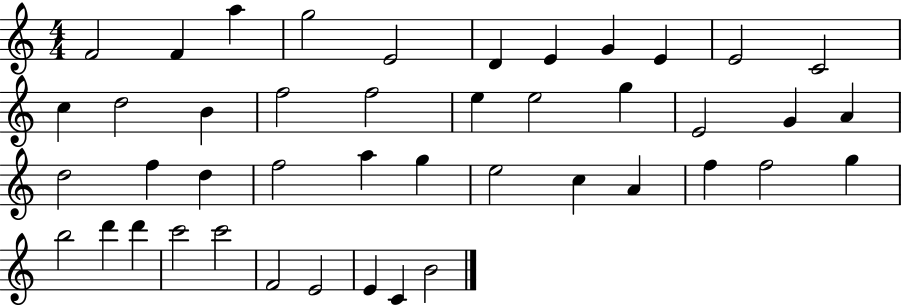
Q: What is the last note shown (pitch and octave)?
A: B4